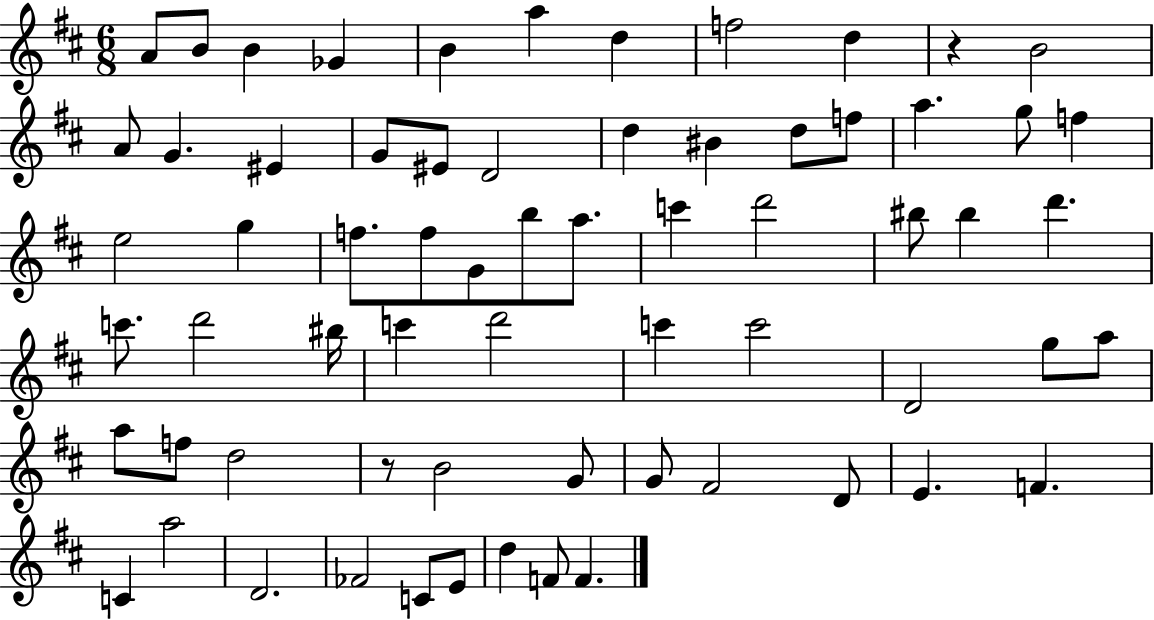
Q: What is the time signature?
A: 6/8